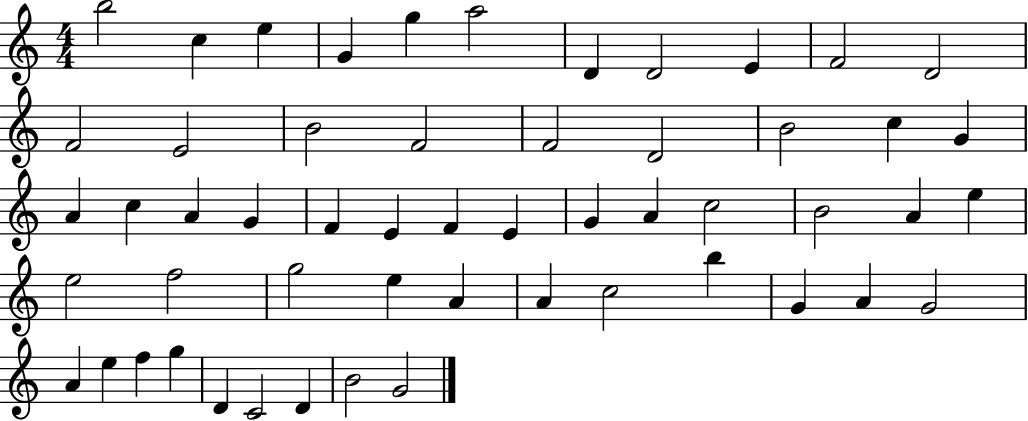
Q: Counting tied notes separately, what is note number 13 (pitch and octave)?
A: E4